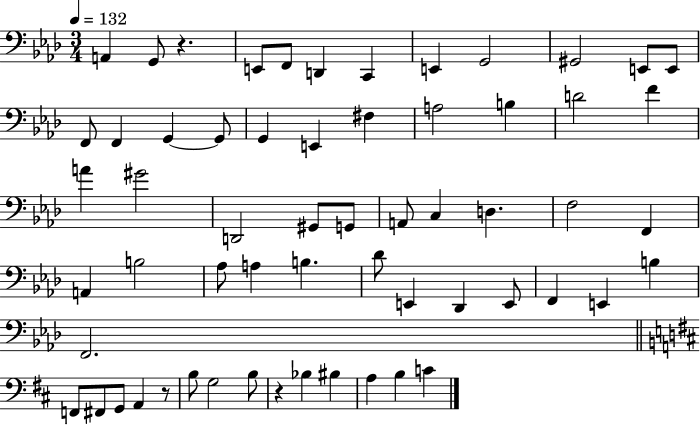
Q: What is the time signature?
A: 3/4